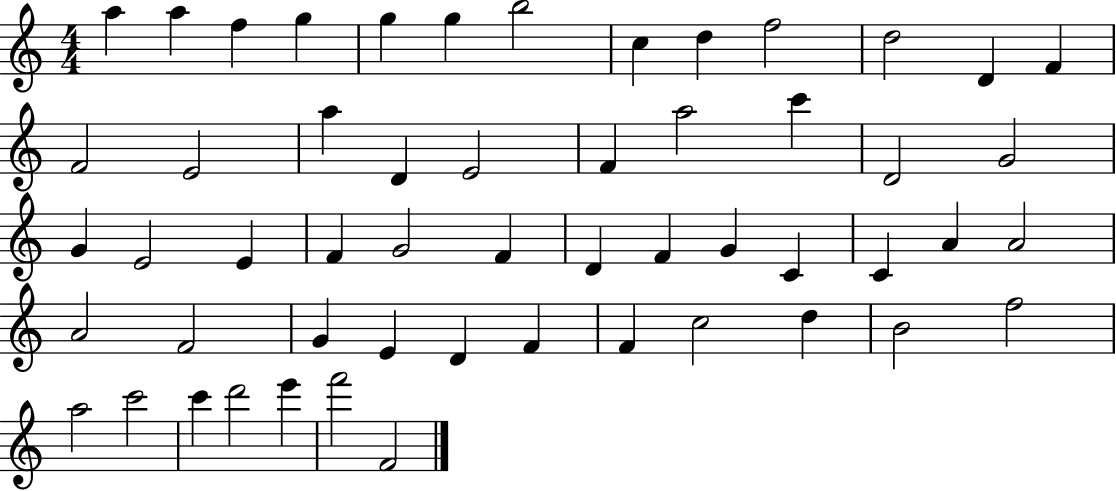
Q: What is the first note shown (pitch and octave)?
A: A5